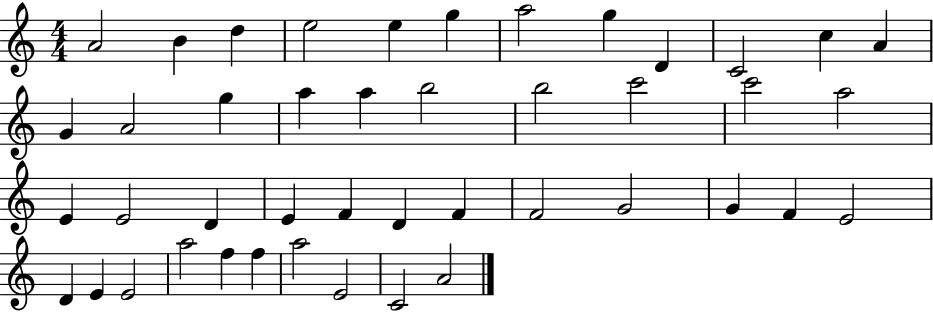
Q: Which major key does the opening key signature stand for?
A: C major